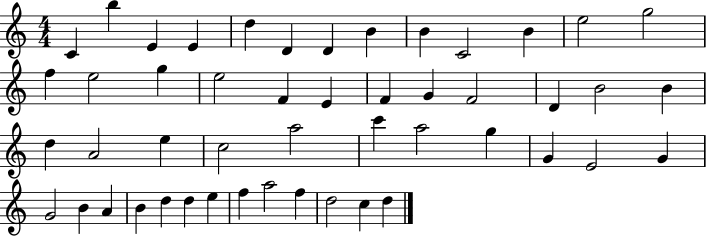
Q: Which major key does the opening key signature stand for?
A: C major